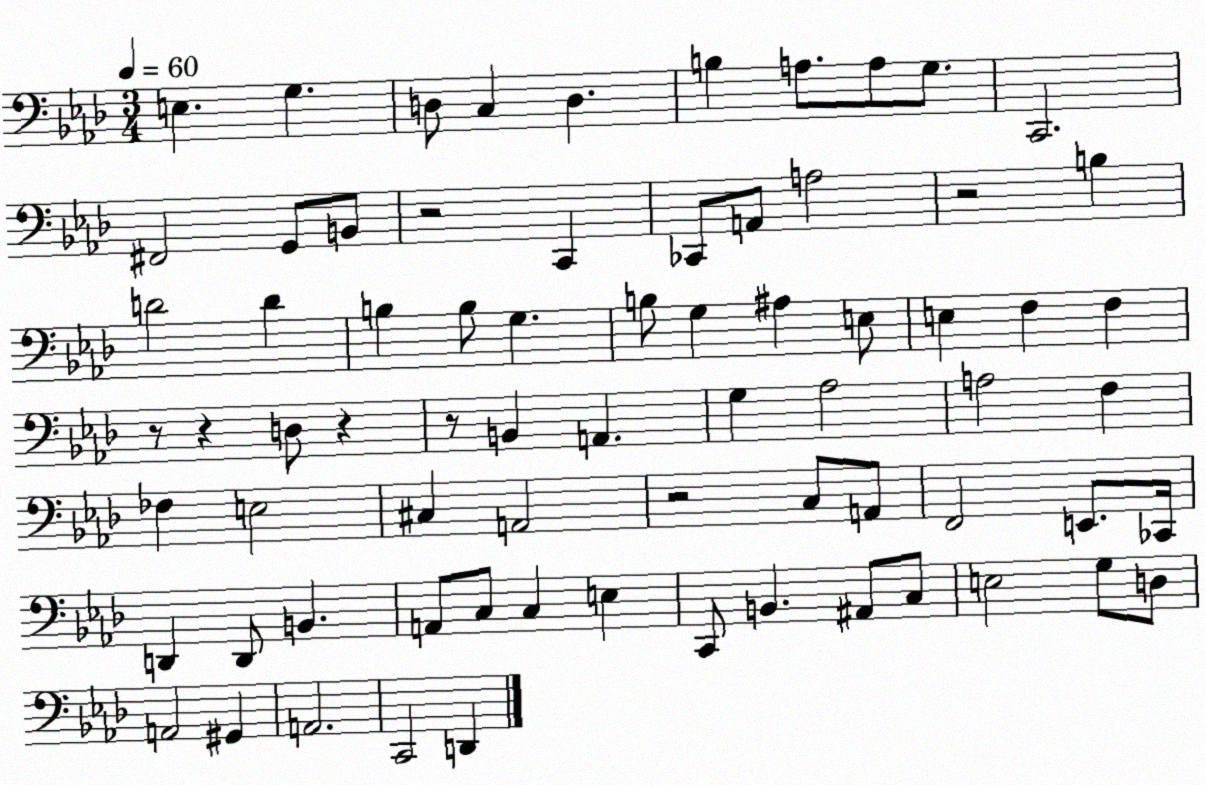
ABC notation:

X:1
T:
M:3/4
L:1/8
Q:1/4=60
K:Ab clef=bass
=E,3 G,3 | =D, C,2 =D,3 | =B,2 =A,3/2 =A, G,3/2 | C,,6 |
^F,,4 G,, =B,, | z4 C,,2 | _C,, =A,, =A,4 | z4 =B,2 |
=D4 =D2 | =B,2 =B, G,3 | =B, G,2 ^A,2 =E, | =E,2 F,2 F,2 |
z z2 =D, z2 | z =B,,2 =A,,3 | G,2 A,4 | =A,4 F,2 |
_F,2 =E,4 | ^C,2 =A,,4 | z4 C, =A,, | F,,4 =E,,3/2 _C,,/2 |
=D,,2 =D,, =B,,3 | =A,, C, C,2 =E,2 | C,, =B,,3 ^A,, C, | =E,4 G, =D, |
=A,,4 ^G,,2 | =A,,6 | C,,4 =D,,2 |]